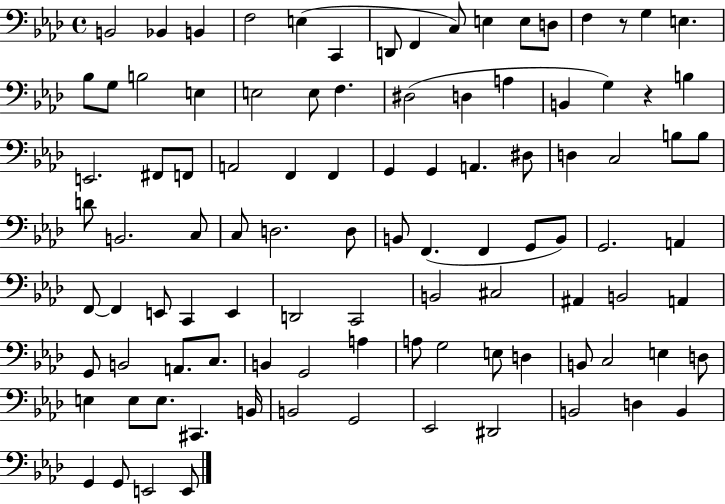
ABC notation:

X:1
T:
M:C
L:1/8
K:Ab clef=bass
=B,,4 _B,,2 =B,,2 | F,4 (=E,2 C,,2 | =D,, F,,2 C,) =E,2 =E, =D, | F,2 z G,2 =E,3 |
B, G, =B,4 =E,2 | =E,4 =E, F,3 | (^D,4 =D,2 =A,2 | =B,,2 G,2) z2 =B,2 |
=E,,6 ^F,, =F,, | =A,,4 F,,2 F,,2 | G,,2 G,,2 =A,,3 ^D, | =D,2 C,4 =B, =B, |
=D =B,,6 C, | C, =D,6 =D, | =B,, (F,,3 F,,2 G,, =B,,) | G,,6 =A,,2 |
F,,- F,,2 =E,, C,,2 =E,,2 | =D,,4 C,,4 | =B,,4 ^C,4 | ^A,,2 =B,,4 =A,,2 |
G,, =B,,4 =A,,3/2 C,3/2 | =B,,2 G,,4 =A,2 | =A, G,4 =E, =D,2 | =B,, C,4 =E,2 =D, |
=E,2 =E, =E,3/2 ^C,,3 =B,,/2 | =B,,4 G,,4 | E,,4 ^D,,4 | =B,,4 =D,2 =B,,2 |
G,,2 G,, =E,,4 =E,, |]